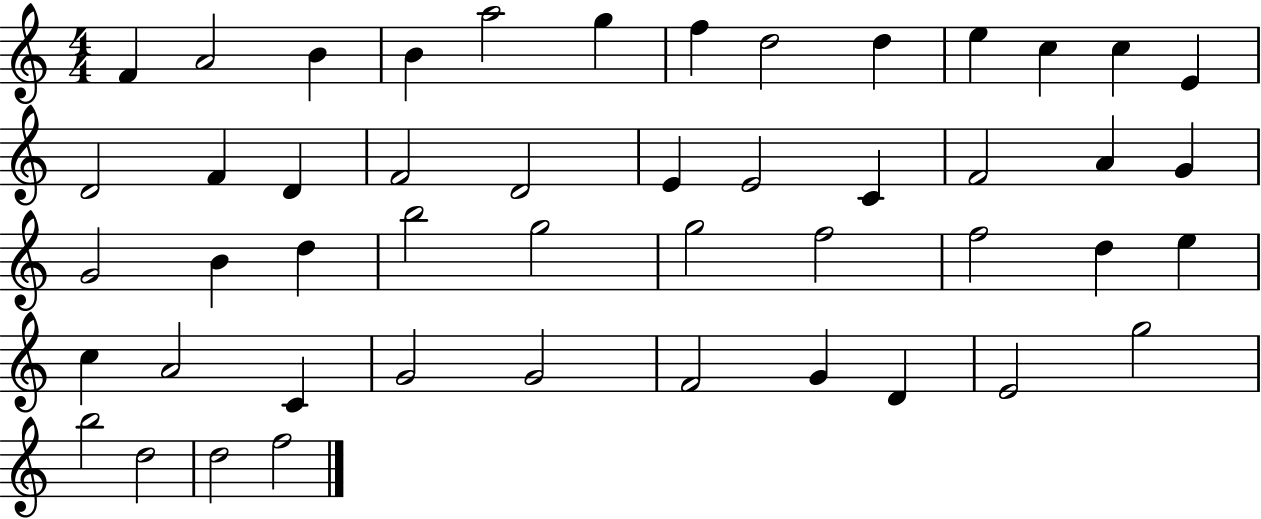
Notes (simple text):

F4/q A4/h B4/q B4/q A5/h G5/q F5/q D5/h D5/q E5/q C5/q C5/q E4/q D4/h F4/q D4/q F4/h D4/h E4/q E4/h C4/q F4/h A4/q G4/q G4/h B4/q D5/q B5/h G5/h G5/h F5/h F5/h D5/q E5/q C5/q A4/h C4/q G4/h G4/h F4/h G4/q D4/q E4/h G5/h B5/h D5/h D5/h F5/h